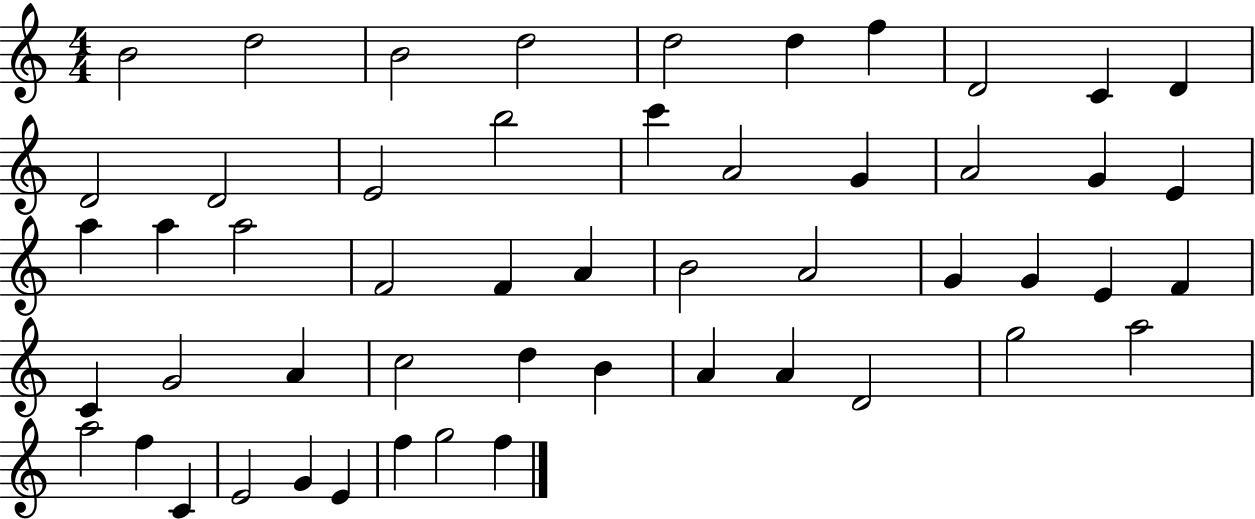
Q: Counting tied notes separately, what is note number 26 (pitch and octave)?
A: A4